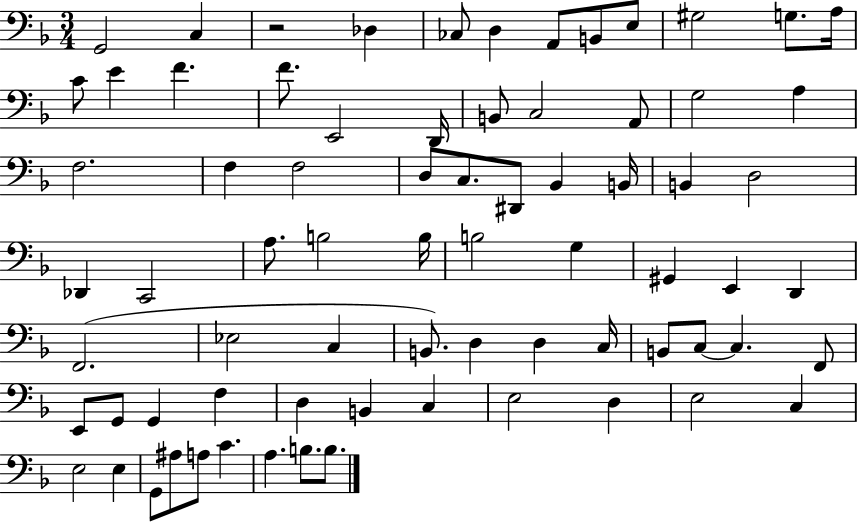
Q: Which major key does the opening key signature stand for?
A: F major